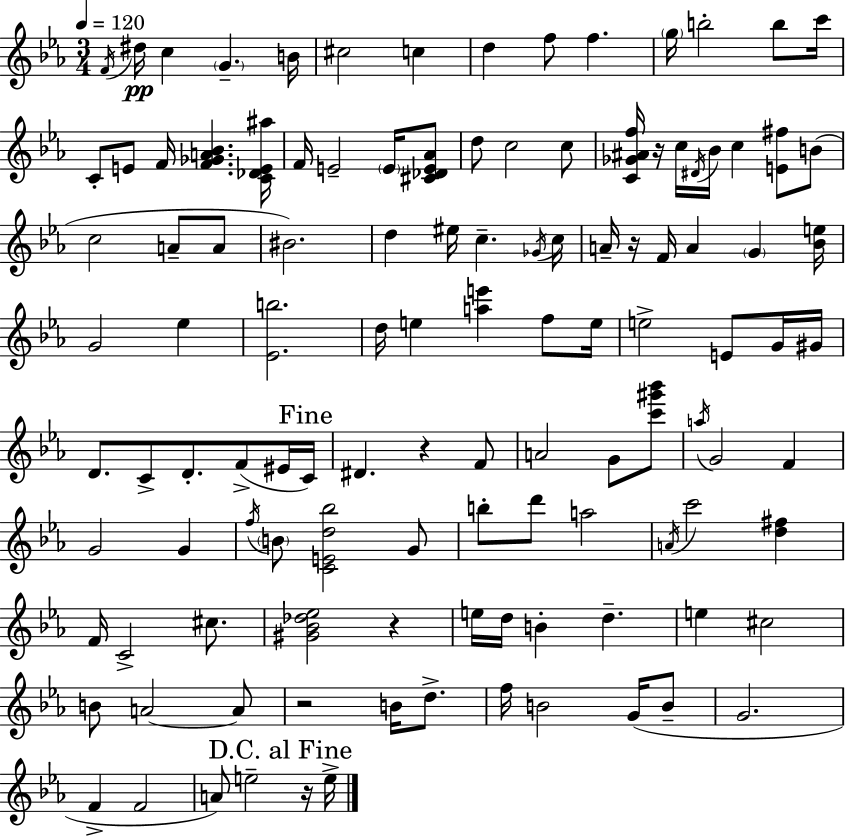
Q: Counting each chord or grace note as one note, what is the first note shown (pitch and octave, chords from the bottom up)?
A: F4